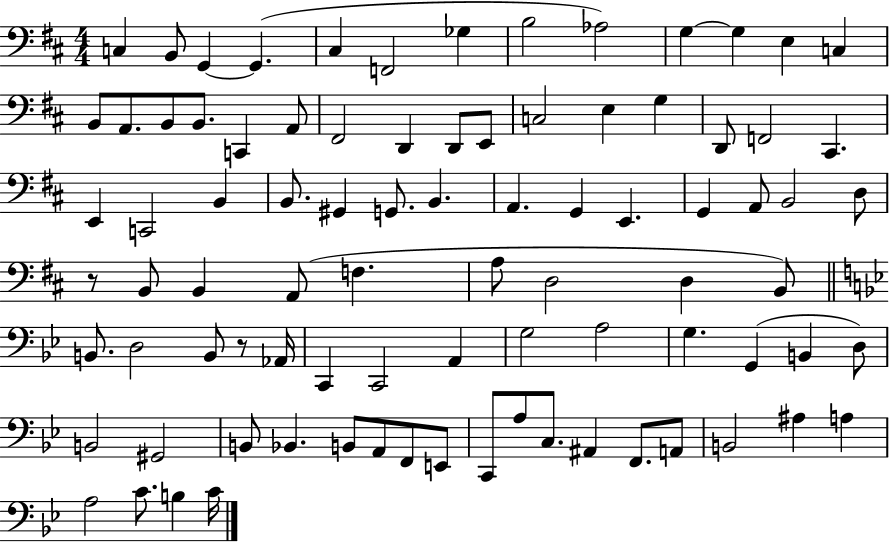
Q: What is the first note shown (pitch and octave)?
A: C3